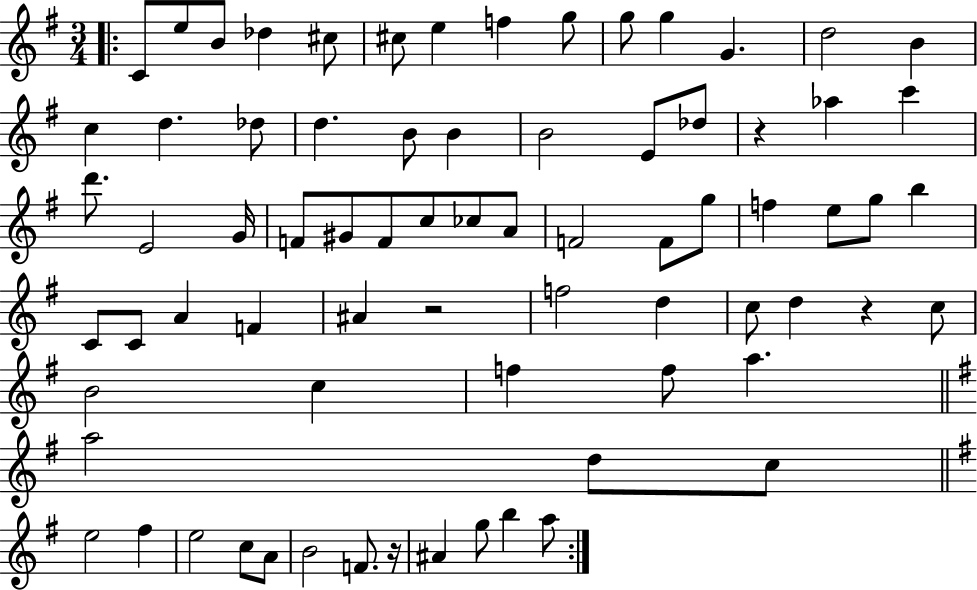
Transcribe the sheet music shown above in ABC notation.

X:1
T:
M:3/4
L:1/8
K:G
|: C e B _d2 ^c | ^c e2 =f2 g | g g2 G3 | d4 B2 |
c2 d3 _d | d3 B B2 | B4 E _d | z2 _a2 c'2 |
d'3/2 E4 G/2 | =F ^G =F c _c A | =F4 =F g | =f2 e g b2 |
C C A2 =F2 | ^A2 z4 | =f4 d2 | c d2 z2 c |
B4 c2 | =f2 =f a3 ||
K:Em
a4 d c ||
K:Em
e4 f2 | e4 c A | B4 =F3/2 z/2 | ^A2 g b2 =a :|